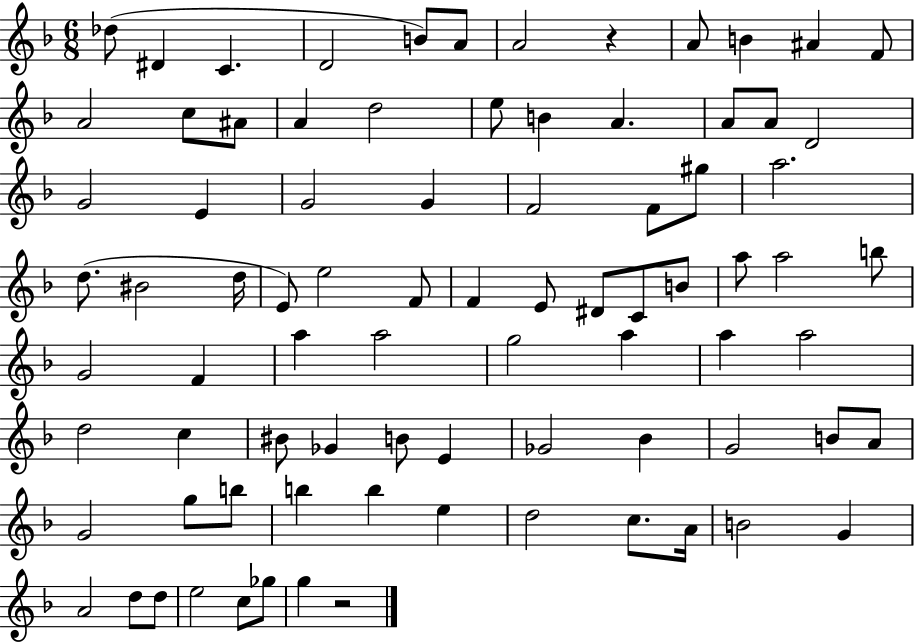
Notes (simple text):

Db5/e D#4/q C4/q. D4/h B4/e A4/e A4/h R/q A4/e B4/q A#4/q F4/e A4/h C5/e A#4/e A4/q D5/h E5/e B4/q A4/q. A4/e A4/e D4/h G4/h E4/q G4/h G4/q F4/h F4/e G#5/e A5/h. D5/e. B#4/h D5/s E4/e E5/h F4/e F4/q E4/e D#4/e C4/e B4/e A5/e A5/h B5/e G4/h F4/q A5/q A5/h G5/h A5/q A5/q A5/h D5/h C5/q B#4/e Gb4/q B4/e E4/q Gb4/h Bb4/q G4/h B4/e A4/e G4/h G5/e B5/e B5/q B5/q E5/q D5/h C5/e. A4/s B4/h G4/q A4/h D5/e D5/e E5/h C5/e Gb5/e G5/q R/h